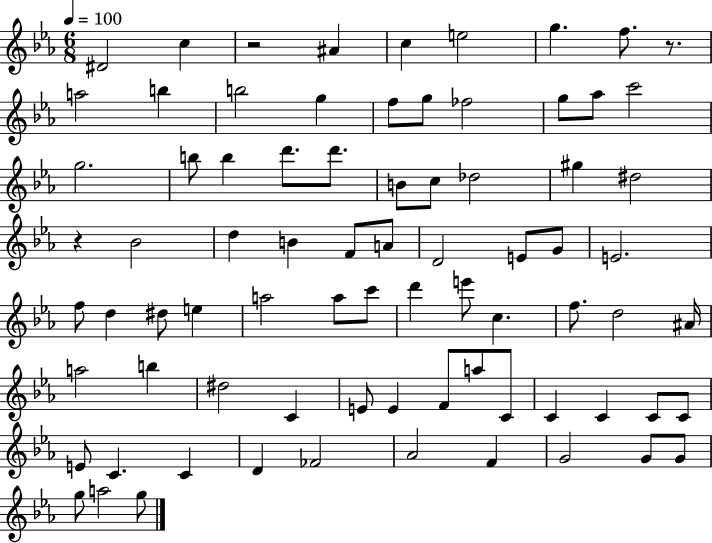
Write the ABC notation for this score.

X:1
T:
M:6/8
L:1/8
Q:1/4=100
K:Eb
^D4 c2 | z4 ^A2 | c2 =e4 | g3 f3/2 z3/2 |
=a4 =b2 | =b4 g2 | f g _f4 | g a c'4 |
g6 | =b =b2 d'3/2 d'3/2 | =B c _d4 | ^g2 ^d4 |
z2 B4 | d2 =B2 F =A | D4 =E G | =E6 |
f d2 ^d =e2 | =a4 =a c' | d'2 =e' c3 | f3/2 d4 ^A/2 |
=a4 =b2 | ^d4 C2 | =E =E2 F =a C | C2 C2 C C |
=E C3 C2 | D2 _F4 | A4 F2 | G4 G G |
g =a4 g |]